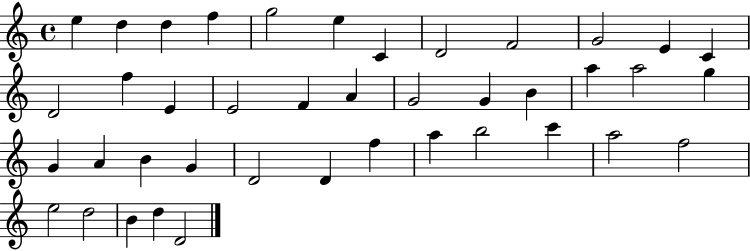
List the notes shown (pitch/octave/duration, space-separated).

E5/q D5/q D5/q F5/q G5/h E5/q C4/q D4/h F4/h G4/h E4/q C4/q D4/h F5/q E4/q E4/h F4/q A4/q G4/h G4/q B4/q A5/q A5/h G5/q G4/q A4/q B4/q G4/q D4/h D4/q F5/q A5/q B5/h C6/q A5/h F5/h E5/h D5/h B4/q D5/q D4/h